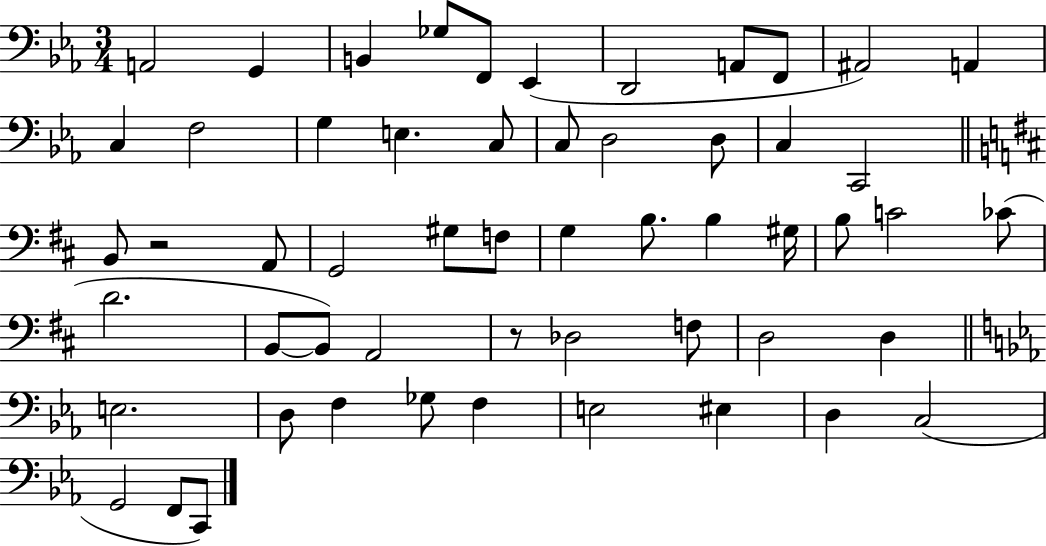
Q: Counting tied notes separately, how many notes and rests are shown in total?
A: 55